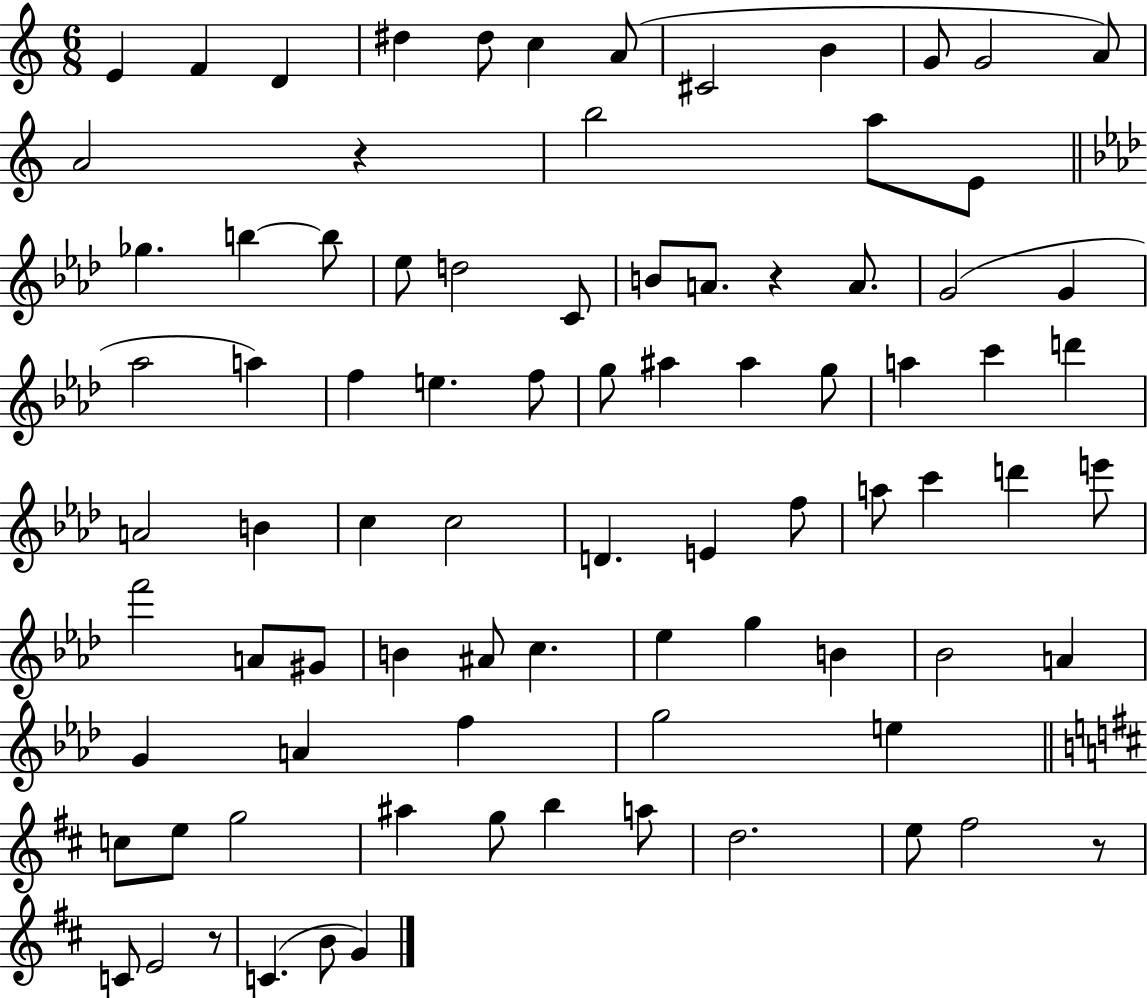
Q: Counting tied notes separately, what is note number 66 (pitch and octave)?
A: E5